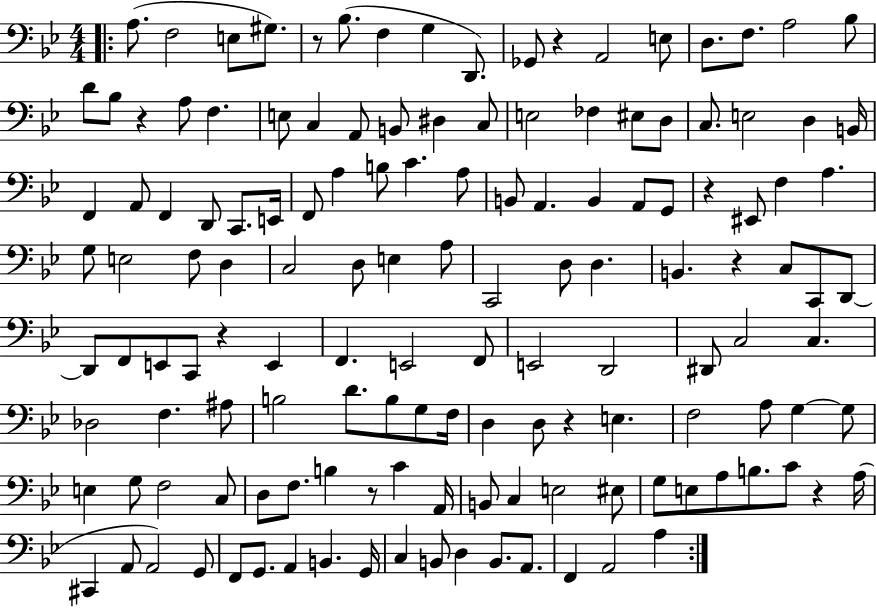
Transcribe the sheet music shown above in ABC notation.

X:1
T:
M:4/4
L:1/8
K:Bb clef=bass
|: (A,3/2 F,4 =E, ^G,3/2) | z (B,3/2 F,2 G,2 D,,3/2) | _G,, z2 A,,4 =E, | D,3/2 F,3/2 A,4 B, |
D B, z2 A, F,3 | =E, C,2 A,, =B,, ^D,2 C, | =E,4 _F,2 ^E, D, | C,3/2 =E,4 D,2 =B,,/2 |
F,,2 A,, F,,2 D,, C,,3/2 =E,,/2 | F,, A,2 =B, C3 A, | =B,, A,,3 =B,,2 A,, G,, | z2 ^E,, F,2 A,3 |
G, =E,4 F, D,2 | C,4 D, =E,2 A, | C,,4 D, D,3 | =B,,3 z2 C, C,, D,,- |
D,, F,, =E,, C,, z2 =E,,2 | F,,3 =E,,4 F,, | =E,,4 D,,4 | ^D,, C,4 C,3 |
_D,4 F,3 ^A, | =B,4 D3/2 =B, G, F,/2 | D,2 D, z2 =E,3 | F,4 A, G,2- G, |
=E,2 G, F,4 C, | D, F,3/2 =B,2 z C2 A,,/2 | =B,, C,2 =E,4 ^E, | G, =E, A, =B,3/2 C z2 (A,/2 |
^C,,2 A,, A,,4) G,, | F,, G,,3/2 A,,2 =B,,3 G,,/2 | C,2 =B,, D,2 =B,,3/2 A,,3/2 | F,,2 A,,4 A,2 :|